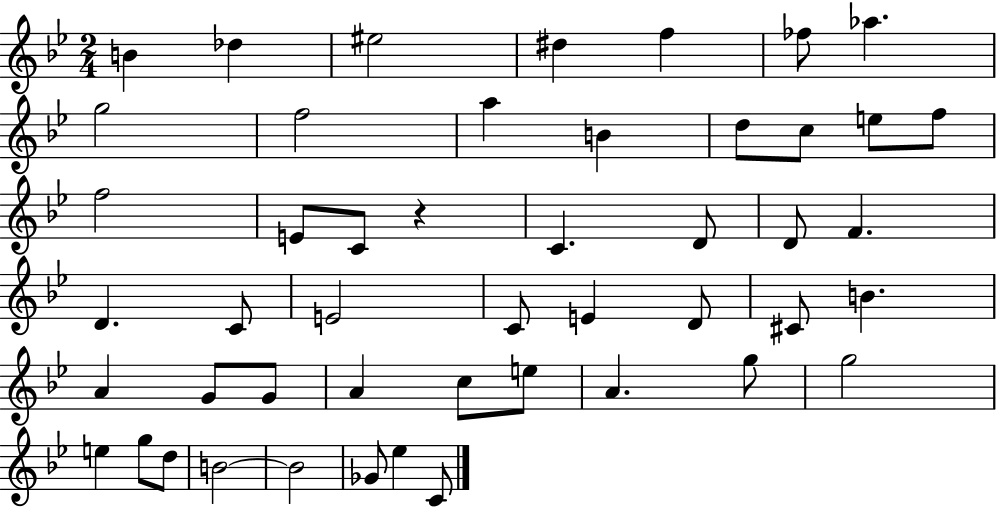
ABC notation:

X:1
T:
M:2/4
L:1/8
K:Bb
=B2 _d2 | ^e4 | ^d2 f2 | _f _a3 |
g4 | f4 | a2 =B2 | d c =e f |
f4 | =E C z2 | C3 D | D F3 |
D3 C | =E4 | C =E2 D | ^C =B3 |
A2 G G | A2 c =e | A3 g | g4 |
=e2 g d | =B4- | =B4 | _G e2 C |]